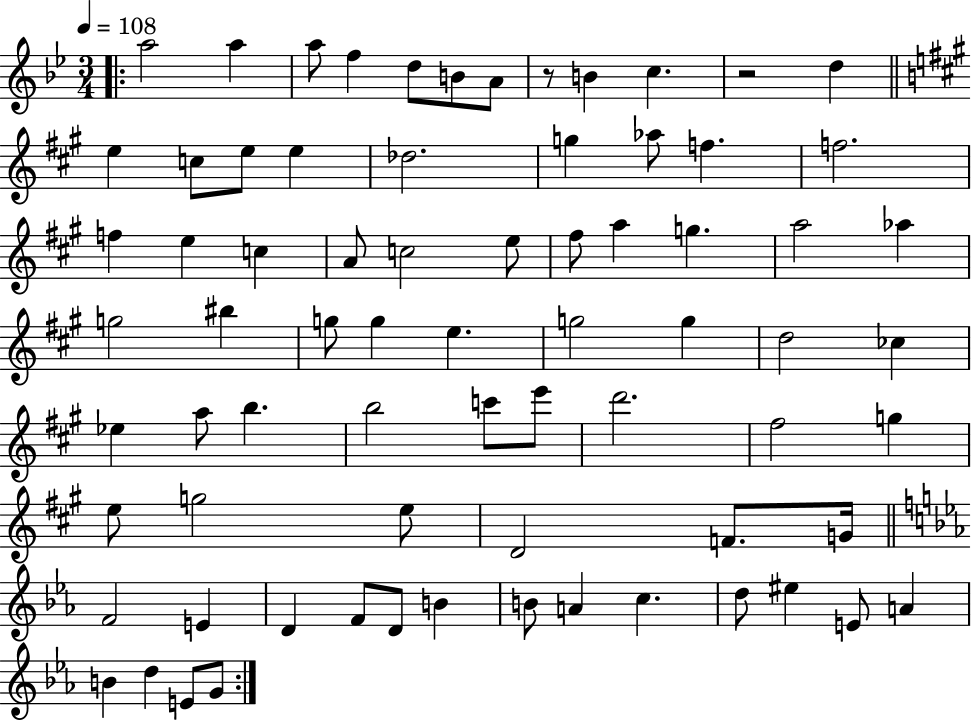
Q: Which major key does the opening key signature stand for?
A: Bb major